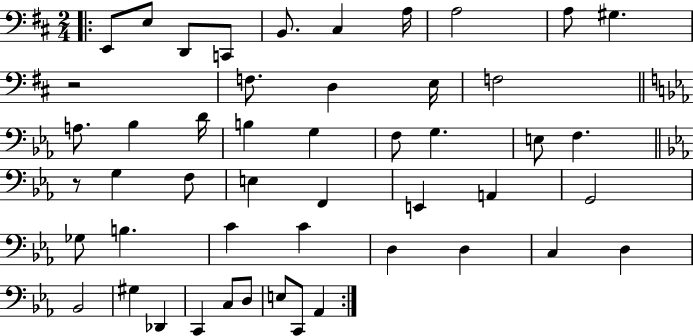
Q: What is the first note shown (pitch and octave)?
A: E2